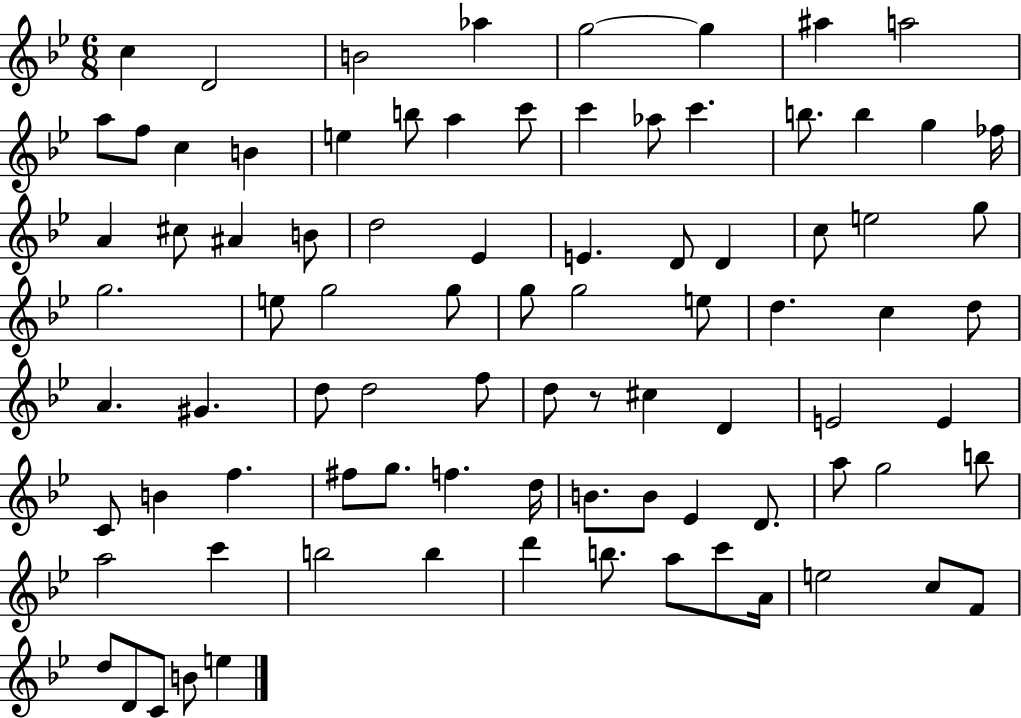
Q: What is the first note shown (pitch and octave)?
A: C5